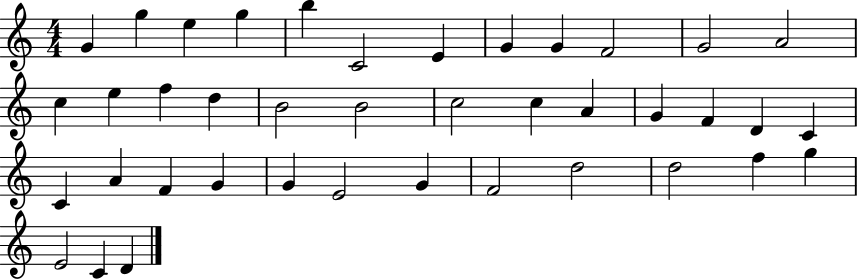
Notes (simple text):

G4/q G5/q E5/q G5/q B5/q C4/h E4/q G4/q G4/q F4/h G4/h A4/h C5/q E5/q F5/q D5/q B4/h B4/h C5/h C5/q A4/q G4/q F4/q D4/q C4/q C4/q A4/q F4/q G4/q G4/q E4/h G4/q F4/h D5/h D5/h F5/q G5/q E4/h C4/q D4/q